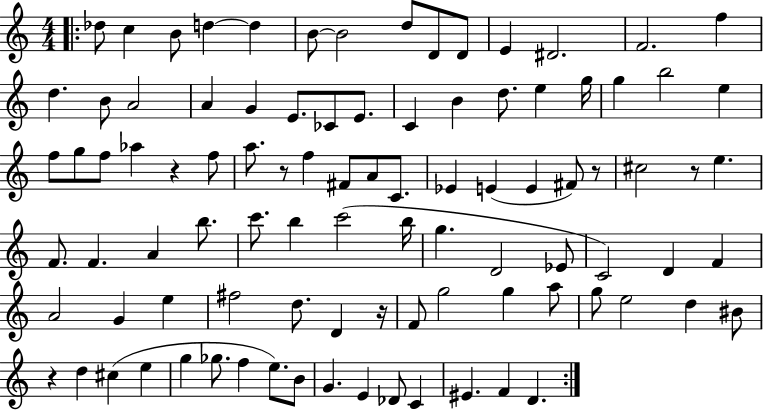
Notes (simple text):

Db5/e C5/q B4/e D5/q D5/q B4/e B4/h D5/e D4/e D4/e E4/q D#4/h. F4/h. F5/q D5/q. B4/e A4/h A4/q G4/q E4/e. Cb4/e E4/e. C4/q B4/q D5/e. E5/q G5/s G5/q B5/h E5/q F5/e G5/e F5/e Ab5/q R/q F5/e A5/e. R/e F5/q F#4/e A4/e C4/e. Eb4/q E4/q E4/q F#4/e R/e C#5/h R/e E5/q. F4/e. F4/q. A4/q B5/e. C6/e. B5/q C6/h B5/s G5/q. D4/h Eb4/e C4/h D4/q F4/q A4/h G4/q E5/q F#5/h D5/e. D4/q R/s F4/e G5/h G5/q A5/e G5/e E5/h D5/q B#4/e R/q D5/q C#5/q E5/q G5/q Gb5/e. F5/q E5/e. B4/e G4/q. E4/q Db4/e C4/q E#4/q. F4/q D4/q.